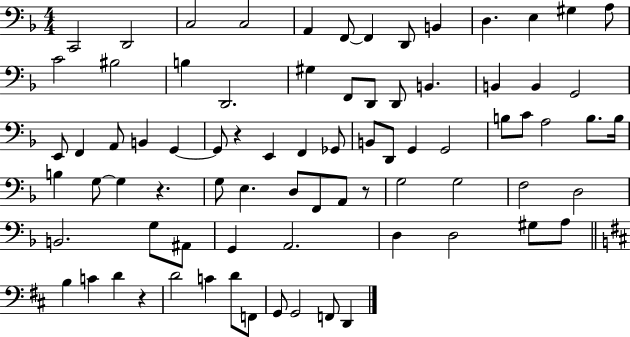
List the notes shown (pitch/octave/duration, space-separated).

C2/h D2/h C3/h C3/h A2/q F2/e F2/q D2/e B2/q D3/q. E3/q G#3/q A3/e C4/h B#3/h B3/q D2/h. G#3/q F2/e D2/e D2/e B2/q. B2/q B2/q G2/h E2/e F2/q A2/e B2/q G2/q G2/e R/q E2/q F2/q Gb2/e B2/e D2/e G2/q G2/h B3/e C4/e A3/h B3/e. B3/s B3/q G3/e G3/q R/q. G3/e E3/q. D3/e F2/e A2/e R/e G3/h G3/h F3/h D3/h B2/h. G3/e A#2/e G2/q A2/h. D3/q D3/h G#3/e A3/e B3/q C4/q D4/q R/q D4/h C4/q D4/e F2/e G2/e G2/h F2/e D2/q